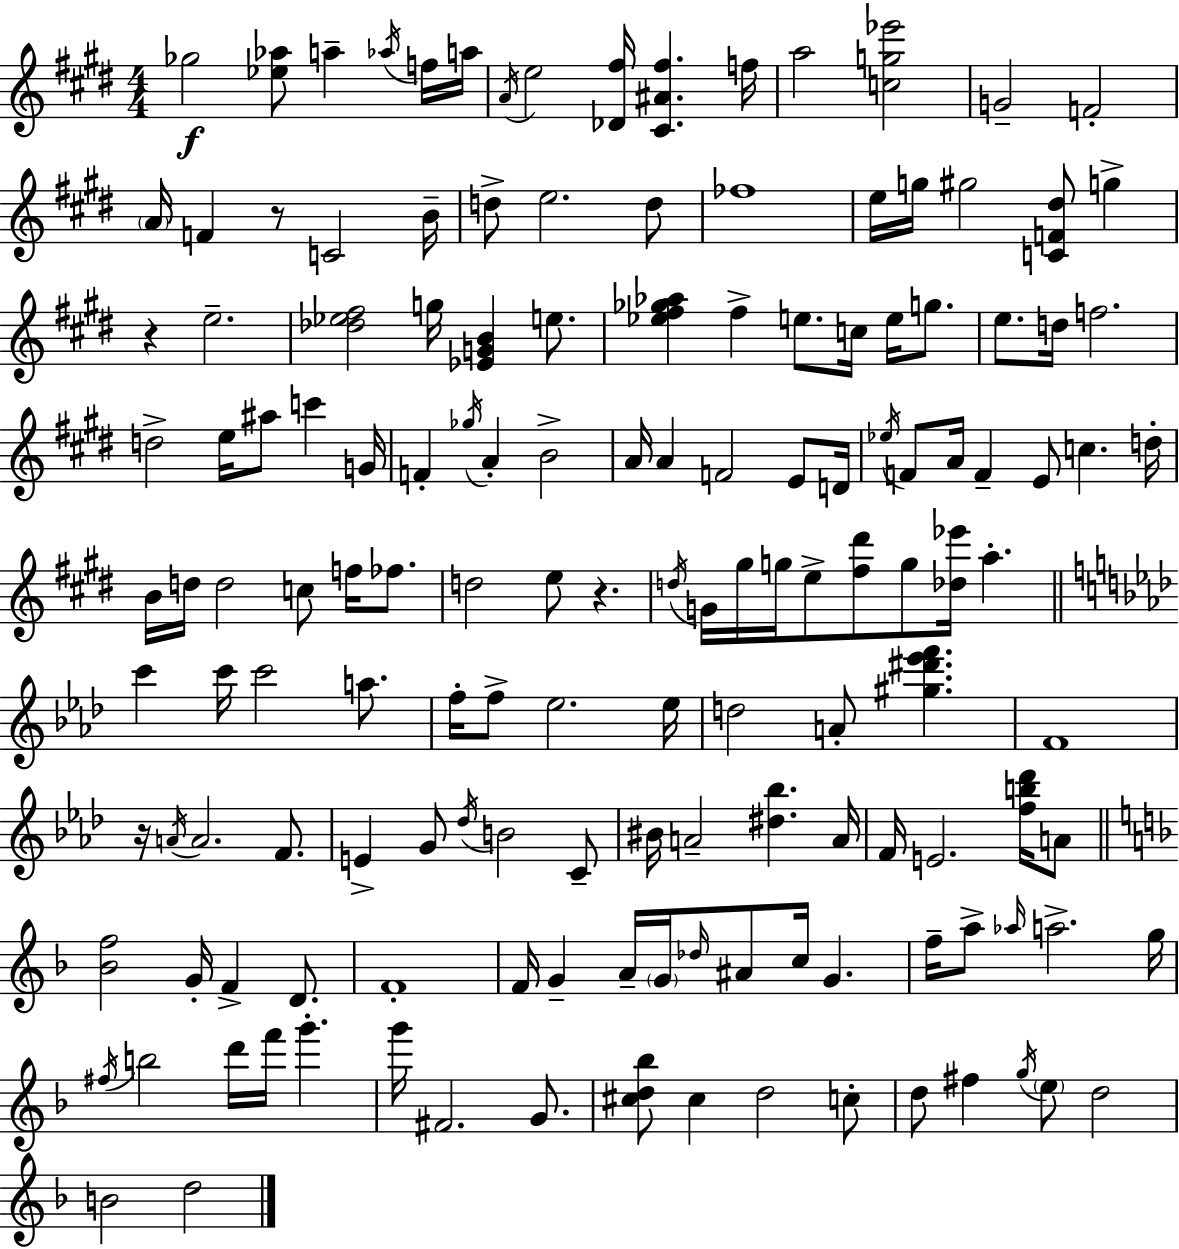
X:1
T:
M:4/4
L:1/8
K:E
!f!_g4 [_e_a] !tenuto!=a2 {/_a/2} =f/2 =a/2 | {/A/2} e4 [_Df]/2 [C^Af]3 =f/2 | a4 [=c=g_e']4 | !tenuto!=G4 .=F4 |
A/2 =F2 z =C4 !tenuto!B/2 | !accent!=d e6 =d | _f8 | e/2 =g/2 ^g4 [=C=Fd] !accent!=g2 |
z2 !tenuto!e6 | [_d_ef]4 =g/2 [_E=GB]2 =e3/2 | [_ef_g_a]2 !accent!f2 =e3/2 =c/2 =e/2 =g3/2 | e3/2 =d/2 =f6 |
!accent!=d4 e/2 ^a =c'2 =G/2 | .=F2 {/_g/2} .A2 !accent!B4 | A/2 A2 =F4 E =D/2 | {/_e/2} =F A/2 !tenuto!=F2 =E =c3 .=d/2 |
B/2 =d/2 =d4 =c =f/2 _f3/2 | =d4 e z3 | {/=d/2} =G/2 ^g/2 =g/2 !accent!e [f^d'] =g [_d_e']/2 .a3 ||
K:Ab
c'2 c'/2 c'4 =a3/2 | .f/2 !accent!f e6 e/2 | =d4 .=A [^g^d'e'f']3 | F8 |
z/2 {/=A/2} =A6 F3/2 | !accent!=E2 G {/d/2} =B4 !tenuto!C | ^B/2 !tenuto!=A4 [^d_b]3 =A/2 | F/2 =E6 [f=bd']/2 =A ||
K:F
[Bf]4 .G/2 !accent!F2 D3/2 | .F8 | F/2 !tenuto!G2 !tenuto!A/2 G/2 {_d/2} ^A c/2 G3 | !tenuto!f/2 !accent!a {_a/2} !accent!=a6 g/2 |
{/^f/2} =b4 d'/2 =f'/2 .g'3 | g'/2 ^F6 G3/2 | [^cdb] ^c2 d4 .=c | d ^f2 {/g/2} e d4 |
=B4 d4 |]